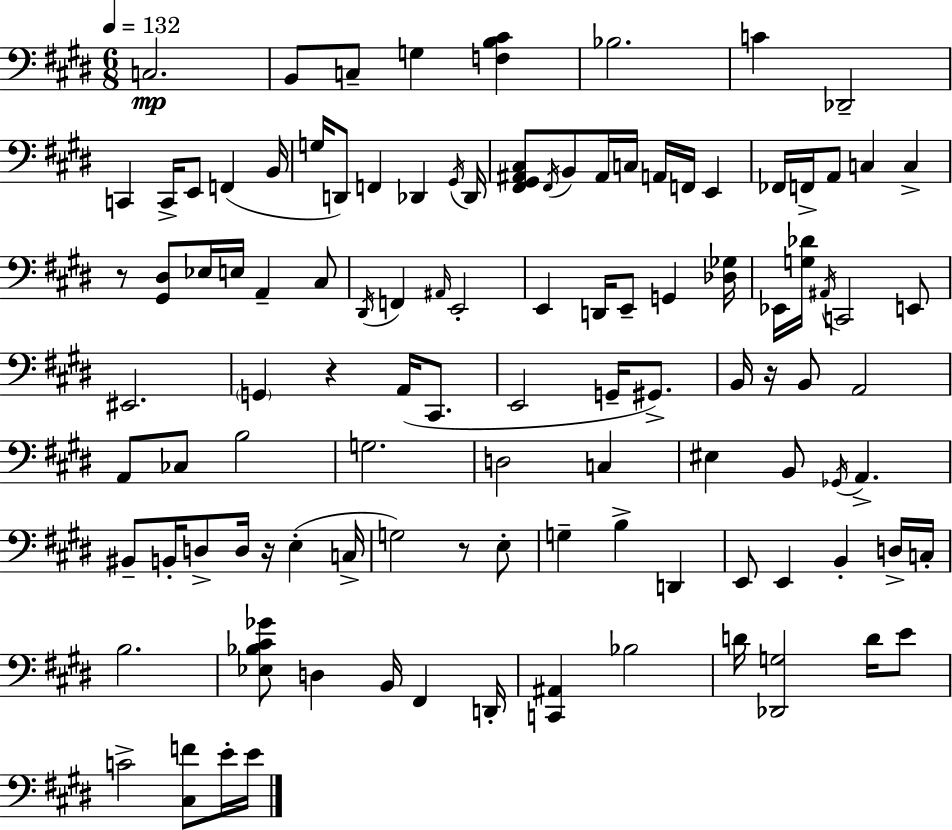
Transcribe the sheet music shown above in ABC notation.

X:1
T:
M:6/8
L:1/8
Q:1/4=132
K:E clef=bass
!mp!=C,6 | B,, !tenuto!=C, =G,2 [=F,B,^C]2 | _B,6 | =C2 !tenuto!_D,,4 |
=C,,2 !accent!=C,,/2 E,, (=F,,2 B,,/2 | =G,/2 =D,,) =F,,2 _D,,2 {/^G,,/2} _D,,/2 | [F,,G,,^A,,C,] {/F,,/2} B,, ^A,,/2 =C,/2 =A,,/2 =F,,/2 E,,2 | _F,,/2 !accent!=F,,/2 A,, =C,2 !accent!=C,2 |
z [G,,D,] _E,/2 =E,/2 !tenuto!A,,2 C, | {/D,,/2} =F,,2 {^A,,/2} .E,,4 | E,,2 =D,,/2 !tenuto!E,, =G,,2 [_D,_G,]/2 | _E,,/2 [=G,_D]/2 {/^A,,/2} =C,,4 =E,, |
^E,,6 | =G,,2 z2 (A,,/2 C,,3/2 | E,,4 !tenuto!=G,,/2 !accent!^G,,3/2) | B,,/2 z/2 B,, A,,4 |
A,, _C, B,4 | =G,6 | =D,4 =C,2 | ^E,2 B,, {/_G,,/2} !accent!A,,3 |
!tenuto!^B,, .=B,,/2 !accent!=D, =D,/2 z/2 (.E,2 !accent!=C,/2 | =G,4) z .E, | !tenuto!=G,2 !accent!B,2 =D,,2 | E,, E,,2 .B,,2 !accent!=D,/2 .=C,/2 |
B,6 | [_E,_B,C_G] =D,2 =B,,/2 F,,2 .=D,,/2 | [=C,,^A,,]2 _B,4 | =D/2 [_D,,=G,]4 =D/2 E |
!accent!=C4 [^C,=F] .E/2 E/2 |]